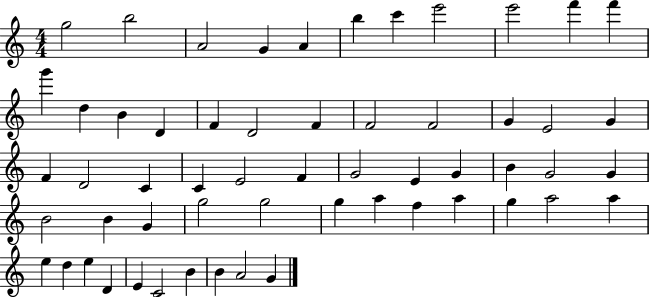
X:1
T:
M:4/4
L:1/8
K:C
g4 b4 | A4 G2 A2 | b2 c'2 e'4 | e'4 f'2 f'2 |
g'2 d2 B2 D2 | F2 D4 F2 | F4 F4 | G2 E4 G2 |
F2 D4 C2 | C2 E4 F2 | G4 E2 G2 | B2 G4 G2 |
B4 B2 G2 | g4 g4 | g2 a2 f2 a2 | g2 a4 a2 |
e2 d2 e2 D2 | E2 C4 B2 | B2 A4 G2 |]